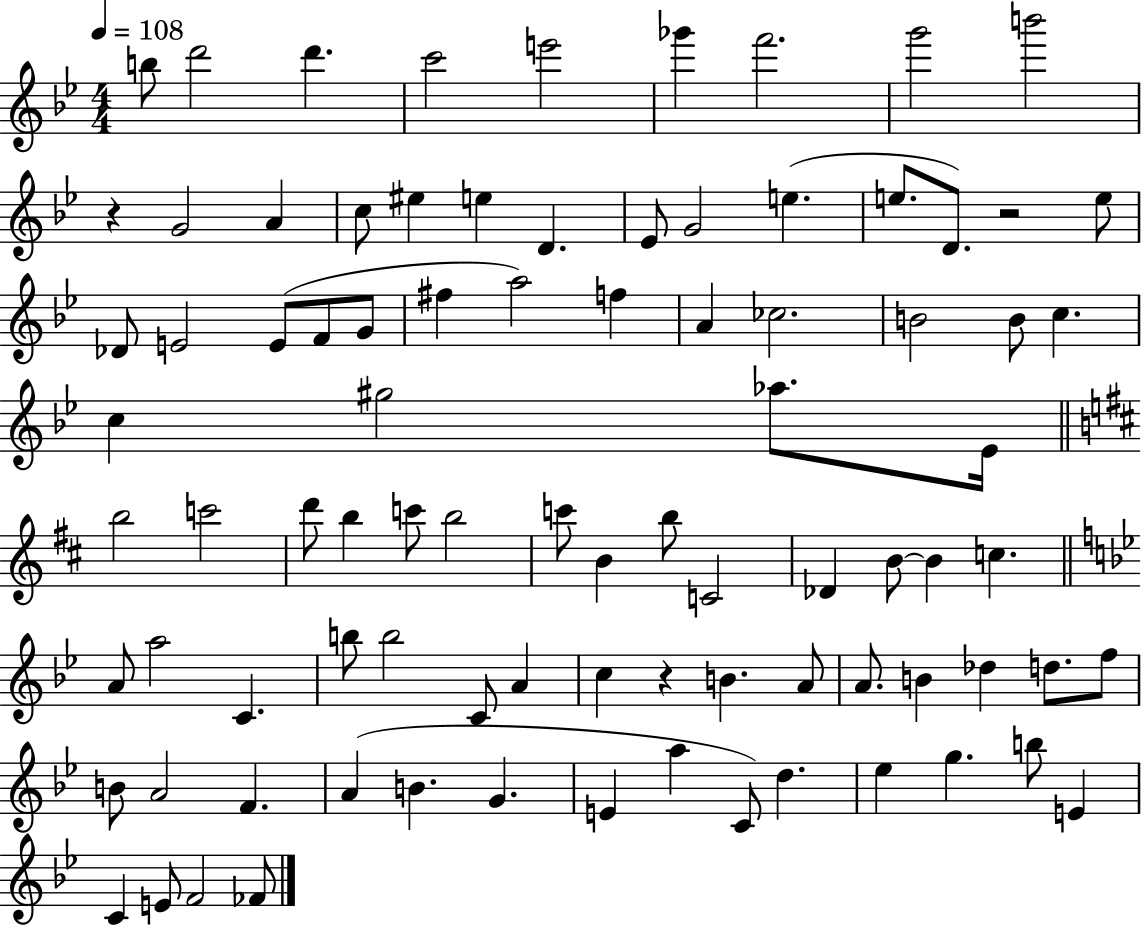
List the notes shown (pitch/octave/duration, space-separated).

B5/e D6/h D6/q. C6/h E6/h Gb6/q F6/h. G6/h B6/h R/q G4/h A4/q C5/e E#5/q E5/q D4/q. Eb4/e G4/h E5/q. E5/e. D4/e. R/h E5/e Db4/e E4/h E4/e F4/e G4/e F#5/q A5/h F5/q A4/q Cb5/h. B4/h B4/e C5/q. C5/q G#5/h Ab5/e. Eb4/s B5/h C6/h D6/e B5/q C6/e B5/h C6/e B4/q B5/e C4/h Db4/q B4/e B4/q C5/q. A4/e A5/h C4/q. B5/e B5/h C4/e A4/q C5/q R/q B4/q. A4/e A4/e. B4/q Db5/q D5/e. F5/e B4/e A4/h F4/q. A4/q B4/q. G4/q. E4/q A5/q C4/e D5/q. Eb5/q G5/q. B5/e E4/q C4/q E4/e F4/h Fb4/e